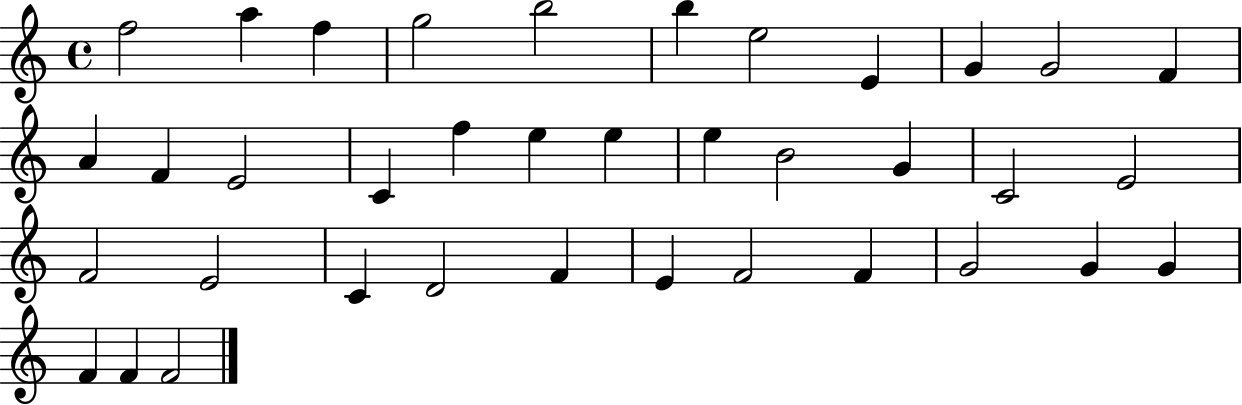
X:1
T:
M:C
L:1/8
K:C
f4 a2 f2 | g4 b4 | b2 e4 E2 | G2 G4 F2 |
A2 F2 E4 | C2 f2 e2 e2 | e2 B4 G2 | C4 E4 |
F4 E4 | C2 D4 F2 | E2 F4 F2 | G4 G2 G2 |
F2 F2 F4 |]